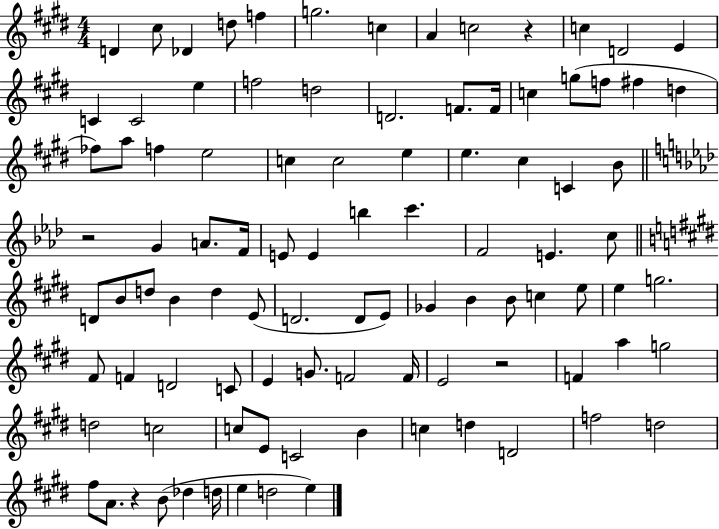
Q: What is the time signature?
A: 4/4